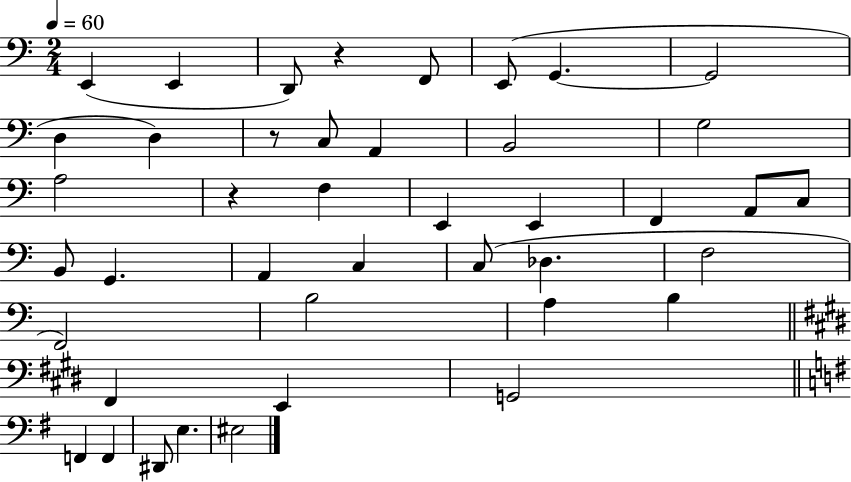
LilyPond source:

{
  \clef bass
  \numericTimeSignature
  \time 2/4
  \key c \major
  \tempo 4 = 60
  e,4( e,4 | d,8) r4 f,8 | e,8( g,4.~ | g,2 | \break d4 d4) | r8 c8 a,4 | b,2 | g2 | \break a2 | r4 f4 | e,4 e,4 | f,4 a,8 c8 | \break b,8 g,4. | a,4 c4 | c8( des4. | f2 | \break f,2) | b2 | a4 b4 | \bar "||" \break \key e \major fis,4 e,4 | g,2 | \bar "||" \break \key g \major f,4 f,4 | dis,8 e4. | eis2 | \bar "|."
}